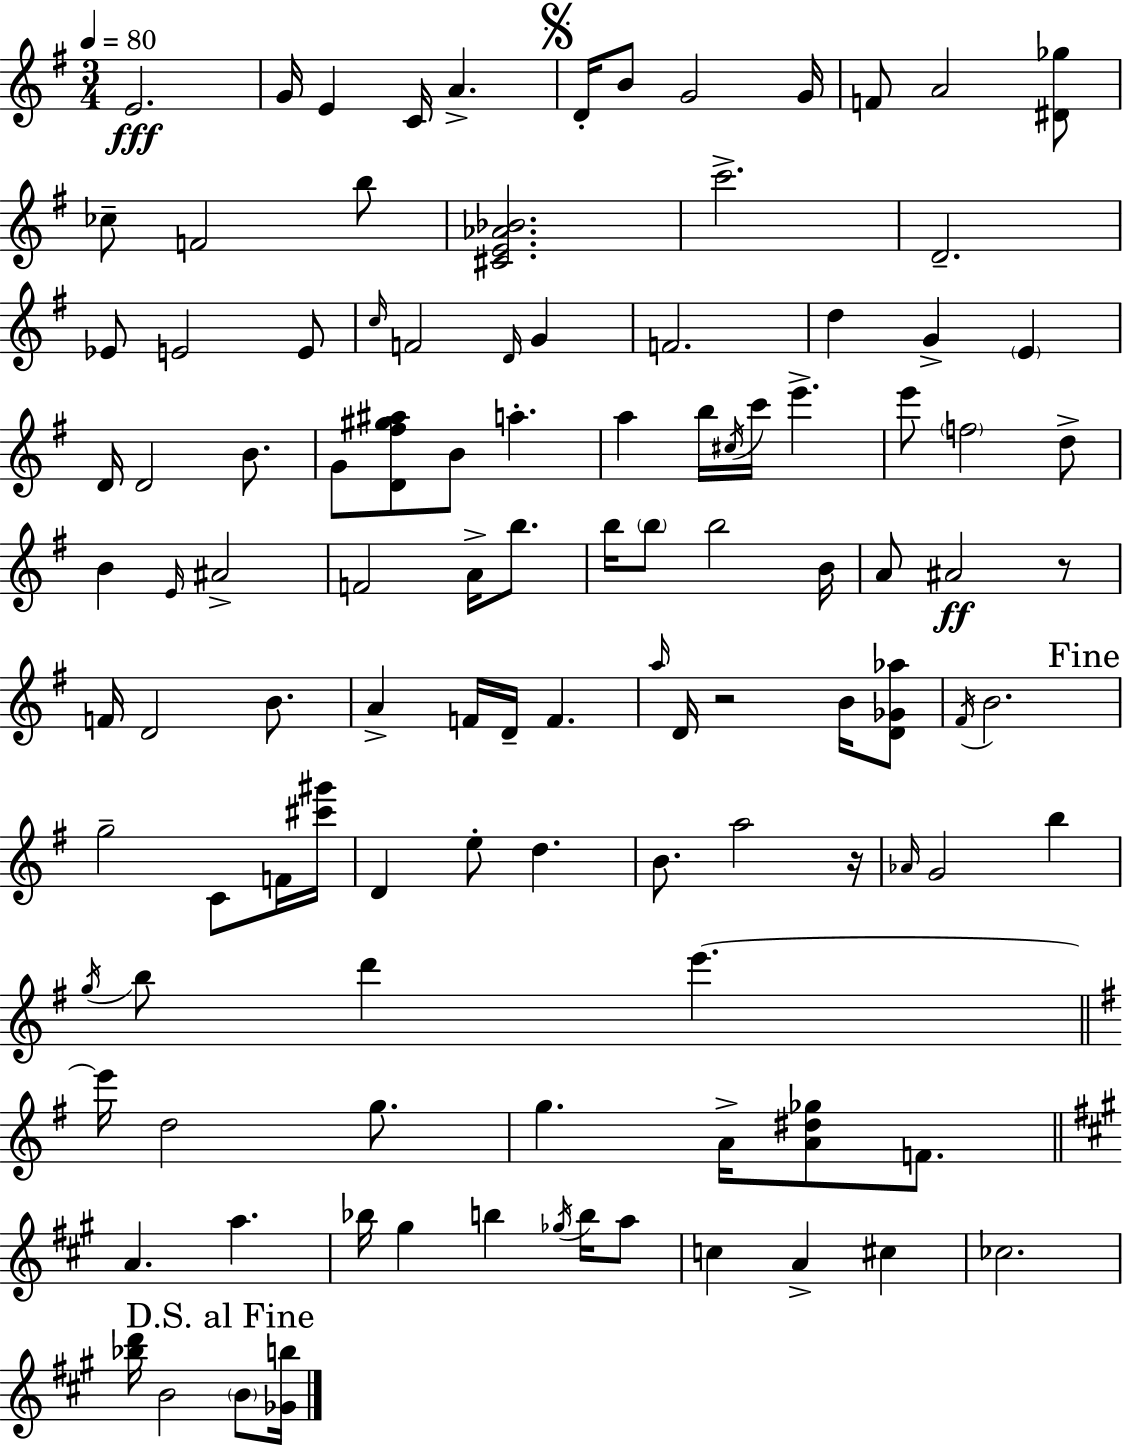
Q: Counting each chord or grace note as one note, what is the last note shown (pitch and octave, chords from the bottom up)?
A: [Gb4,B5]